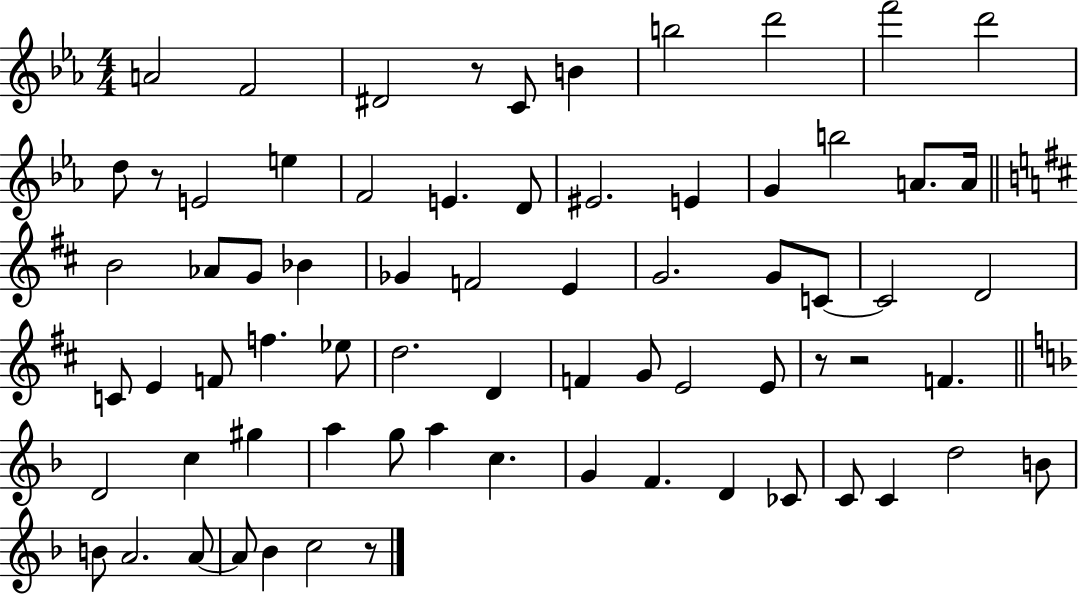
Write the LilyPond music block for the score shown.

{
  \clef treble
  \numericTimeSignature
  \time 4/4
  \key ees \major
  a'2 f'2 | dis'2 r8 c'8 b'4 | b''2 d'''2 | f'''2 d'''2 | \break d''8 r8 e'2 e''4 | f'2 e'4. d'8 | eis'2. e'4 | g'4 b''2 a'8. a'16 | \break \bar "||" \break \key b \minor b'2 aes'8 g'8 bes'4 | ges'4 f'2 e'4 | g'2. g'8 c'8~ | c'2 d'2 | \break c'8 e'4 f'8 f''4. ees''8 | d''2. d'4 | f'4 g'8 e'2 e'8 | r8 r2 f'4. | \break \bar "||" \break \key f \major d'2 c''4 gis''4 | a''4 g''8 a''4 c''4. | g'4 f'4. d'4 ces'8 | c'8 c'4 d''2 b'8 | \break b'8 a'2. a'8~ | a'8 bes'4 c''2 r8 | \bar "|."
}